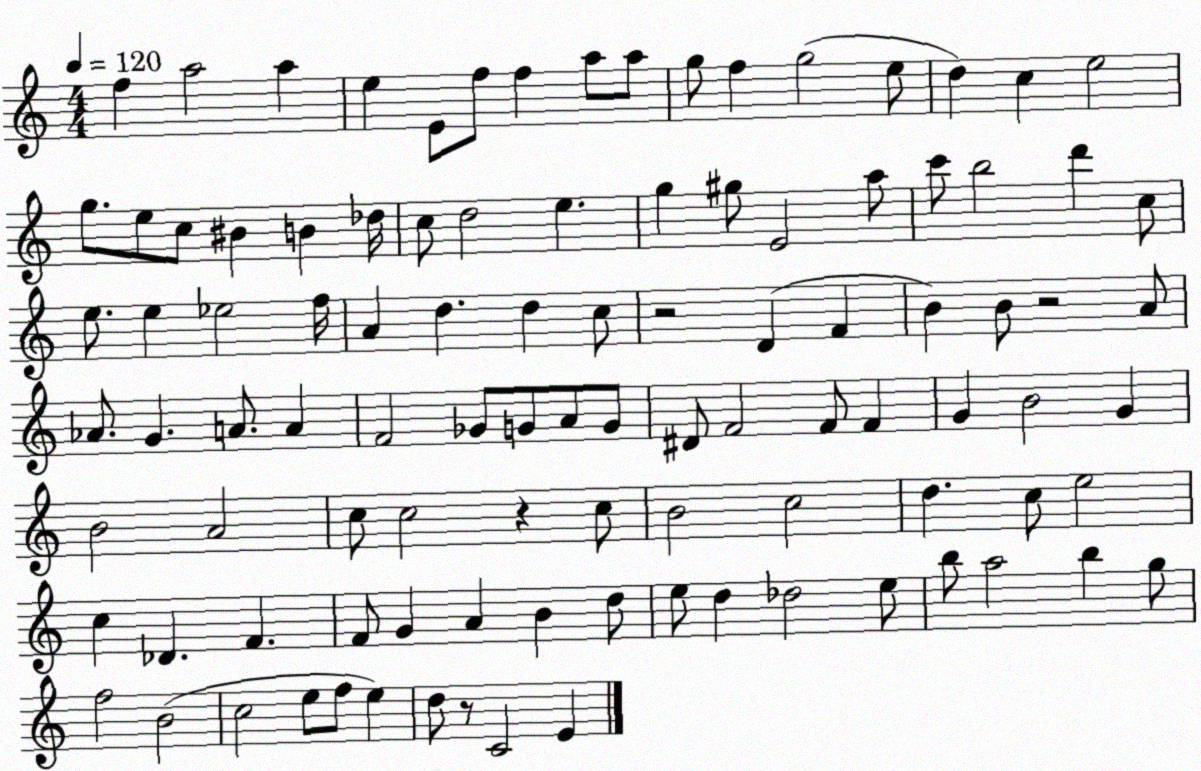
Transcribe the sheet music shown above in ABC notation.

X:1
T:
M:4/4
L:1/8
Q:1/4=120
K:C
f2 a4 a2 | e2 E f f2 a a | g f2 (g4 e | d2) c2 e4 |
g3/2 e c ^B2 =B2 _d/2 | c d4 e3 | g2 ^g E4 a | c' b4 d'2 c |
e3/2 e2 _e4 f/2 | A2 d3 d2 c | z4 (D2 F2 | B2) B z4 A |
_A3/2 G3 =A3/2 =A2 | F4 _G =G A =G | ^D F4 F F2 | G2 B4 G2 |
B4 A4 | c c4 z2 c | B4 c4 | d3 c e4 |
c2 _D3 F3 | F G2 A2 B2 d | e d2 _d4 e | b a4 b2 g |
f4 (B4 | c4 e f e2) | d z C4 E2 |]